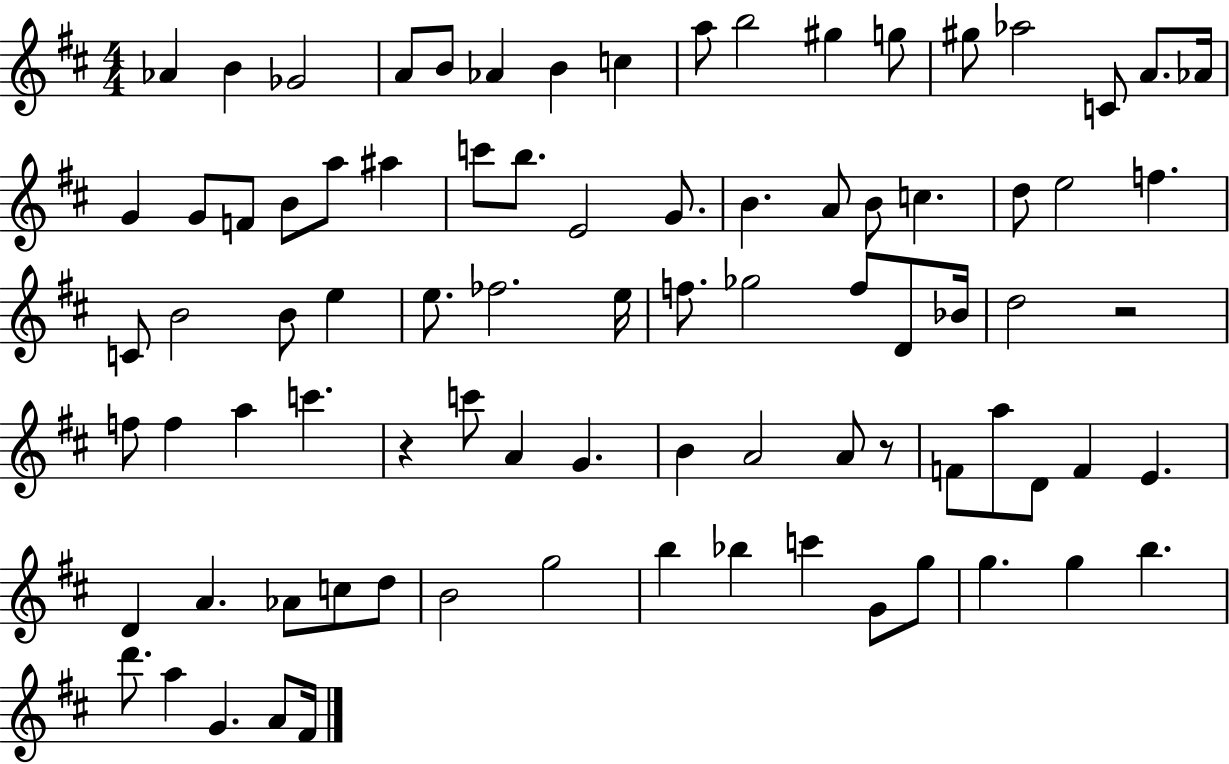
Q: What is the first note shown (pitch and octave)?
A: Ab4